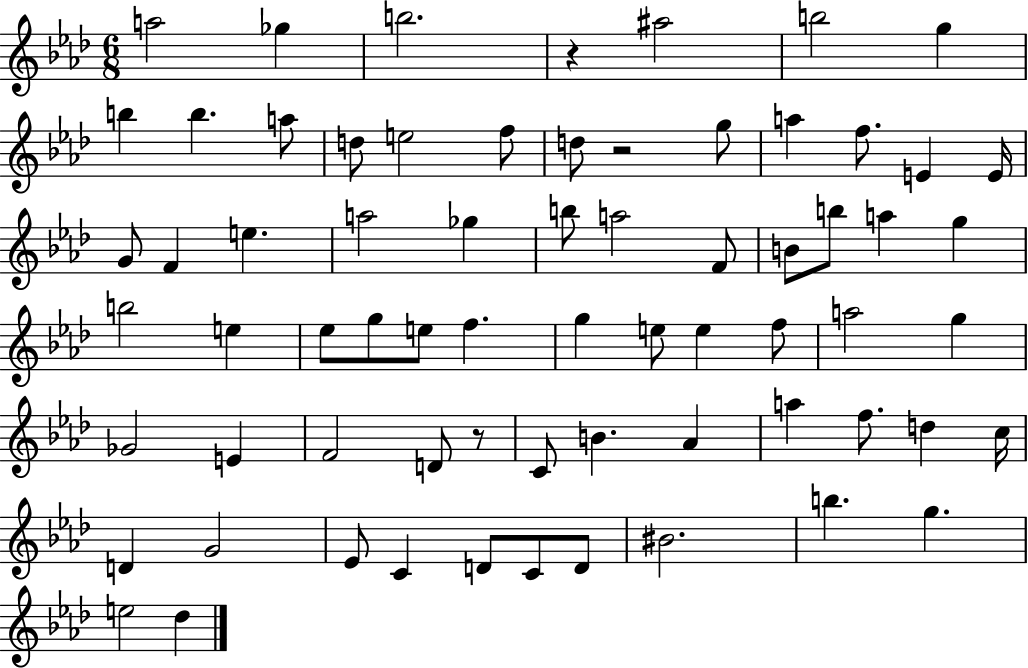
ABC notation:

X:1
T:
M:6/8
L:1/8
K:Ab
=a4 _g2 | =b6 | z2 ^a4 | =b4 g2 |
=b2 =b3 =a | =d =e4 f | =d z4 g | =a2 f3/2 =E2 =E/2 |
G F2 =e3 | =a4 _g2 | =b =a4 F | =B =b =a2 g2 |
=b4 =e2 | e g =e f3 | g2 =e =e2 f | =a4 g2 |
_G4 =E2 | F4 =D z | C =B3 A2 | =a2 f3/2 =d2 c/2 |
=D2 G4 | E C2 =D C =D | ^B6 | =b3 g3 |
=e4 d2 |]